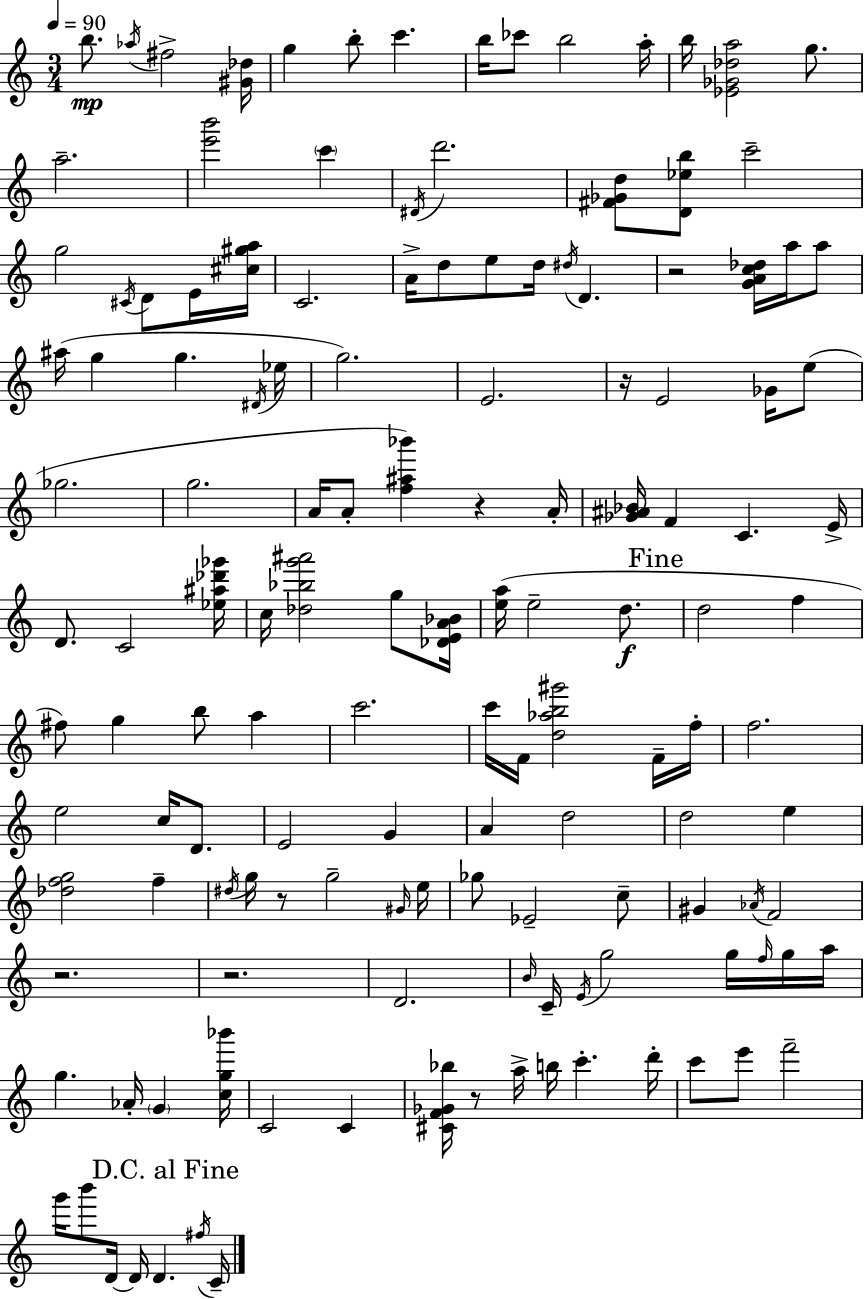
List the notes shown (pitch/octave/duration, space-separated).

B5/e. {Ab5/s} F#5/h [G#4,Db5]/s G5/q B5/e C6/q. B5/s Cb6/e B5/h A5/s B5/s [Eb4,Gb4,Db5,A5]/h G5/e. A5/h. [E6,B6]/h C6/q {D#4/s} D6/h. [F#4,Gb4,D5]/e [D4,Eb5,B5]/e C6/h G5/h {C#4/s} D4/e E4/s [C#5,G#5,A5]/s C4/h. A4/s D5/e E5/e D5/s {D#5/s} D4/q. R/h [G4,A4,C5,Db5]/s A5/s A5/e A#5/s G5/q G5/q. {D#4/s} Eb5/s G5/h. E4/h. R/s E4/h Gb4/s E5/e Gb5/h. G5/h. A4/s A4/e [F5,A#5,Bb6]/q R/q A4/s [Gb4,A#4,Bb4]/s F4/q C4/q. E4/s D4/e. C4/h [Eb5,A#5,Db6,Gb6]/s C5/s [Db5,Bb5,G6,A#6]/h G5/e [Db4,E4,A4,Bb4]/s [E5,A5]/s E5/h D5/e. D5/h F5/q F#5/e G5/q B5/e A5/q C6/h. C6/s F4/s [D5,Ab5,B5,G#6]/h F4/s F5/s F5/h. E5/h C5/s D4/e. E4/h G4/q A4/q D5/h D5/h E5/q [Db5,F5,G5]/h F5/q {D#5/s} G5/s R/e G5/h {G#4/s} E5/s Gb5/e Eb4/h C5/e G#4/q {Ab4/s} F4/h R/h. R/h. D4/h. {B4/s} C4/s {E4/s} G5/h G5/s {F5/s} G5/s A5/s G5/q. Ab4/s G4/q [C5,G5,Bb6]/s C4/h C4/q [C#4,F4,Gb4,Bb5]/s R/e A5/s B5/s C6/q. D6/s C6/e E6/e F6/h G6/s B6/e D4/s D4/s D4/q. {F#5/s} C4/s